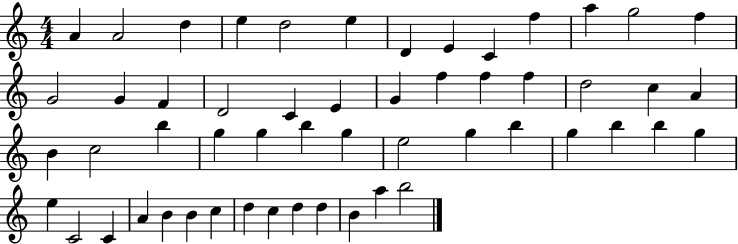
X:1
T:
M:4/4
L:1/8
K:C
A2 A4 d2 | e2 d4 e2 | D2 E2 C2 f2 | a2 g4 f2 |
G4 G2 F2 | D4 C2 E2 | G2 f2 f2 f2 | d4 c2 A2 |
B2 c4 b2 | g2 g2 b2 g2 | e4 g2 b2 | g2 b2 b2 g2 |
e2 C4 C2 | A2 B2 B2 c2 | d2 c2 d2 d2 | B2 a2 b4 |]